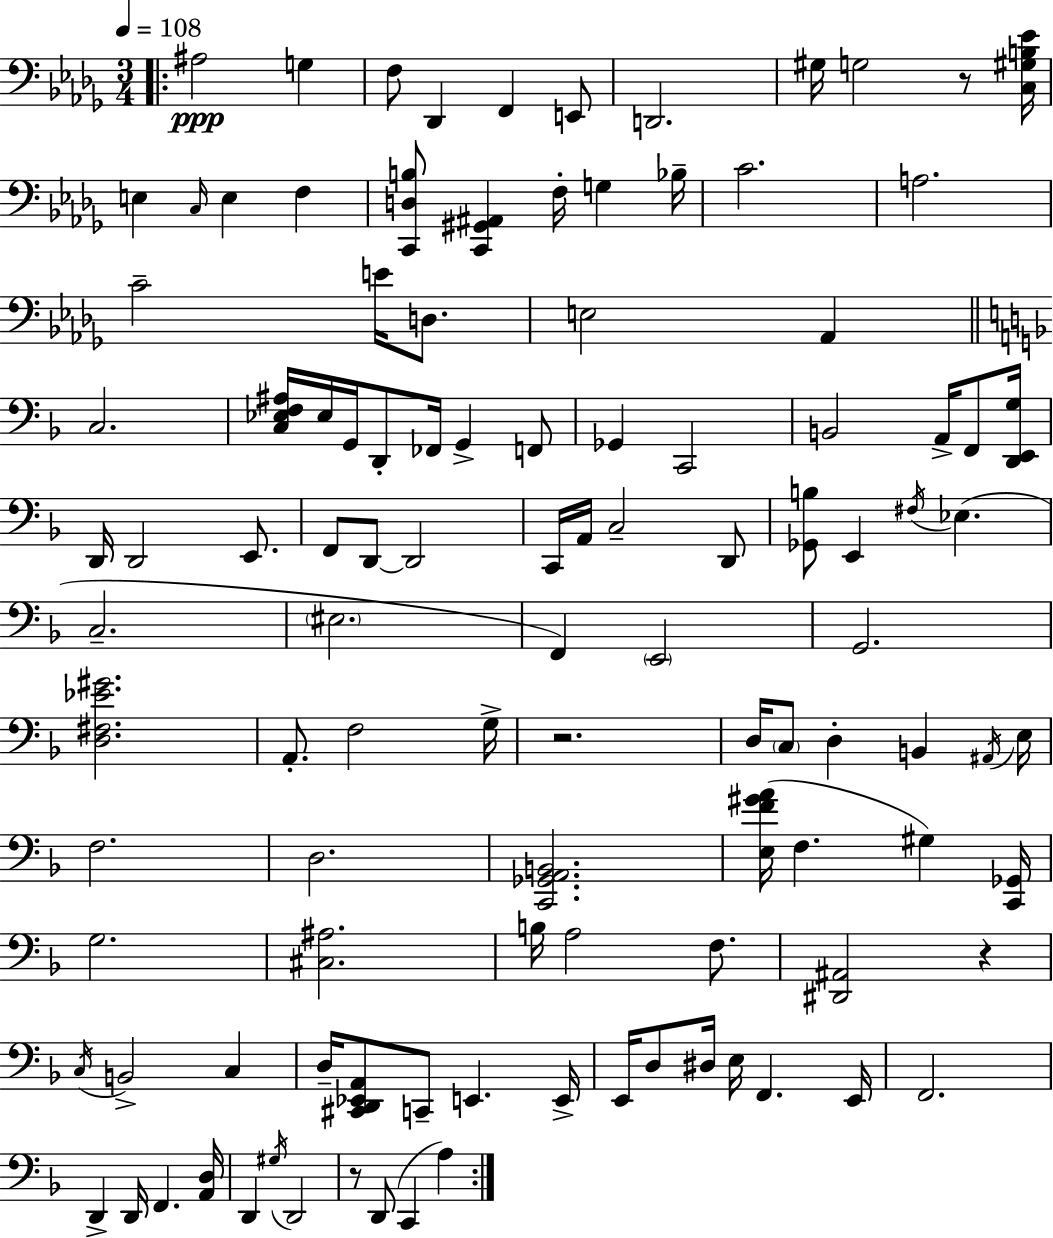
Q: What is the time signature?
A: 3/4